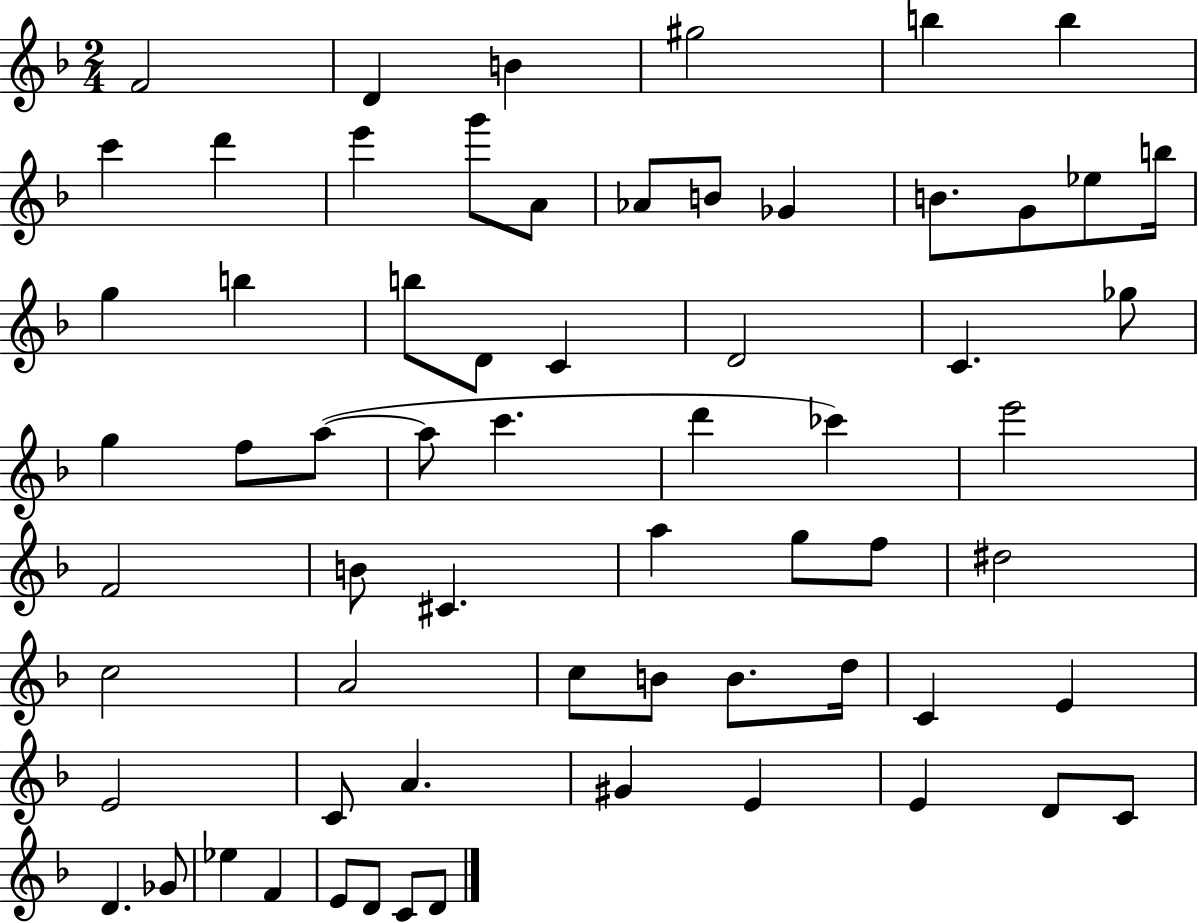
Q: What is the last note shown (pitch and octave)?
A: D4